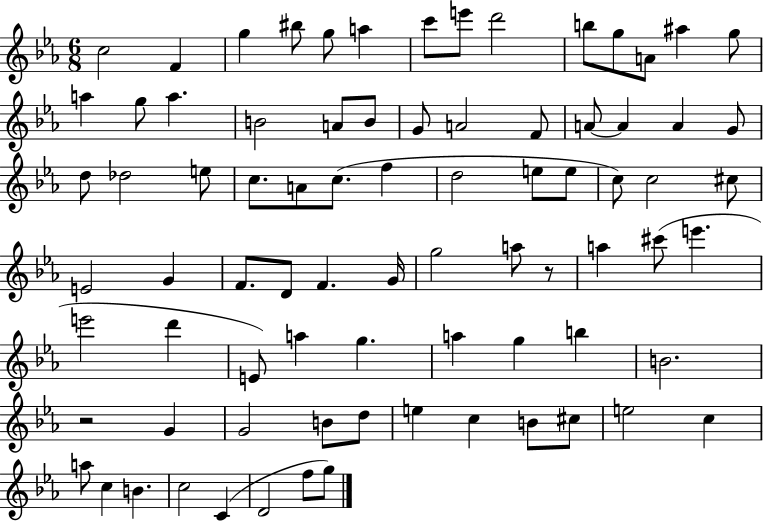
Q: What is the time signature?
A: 6/8